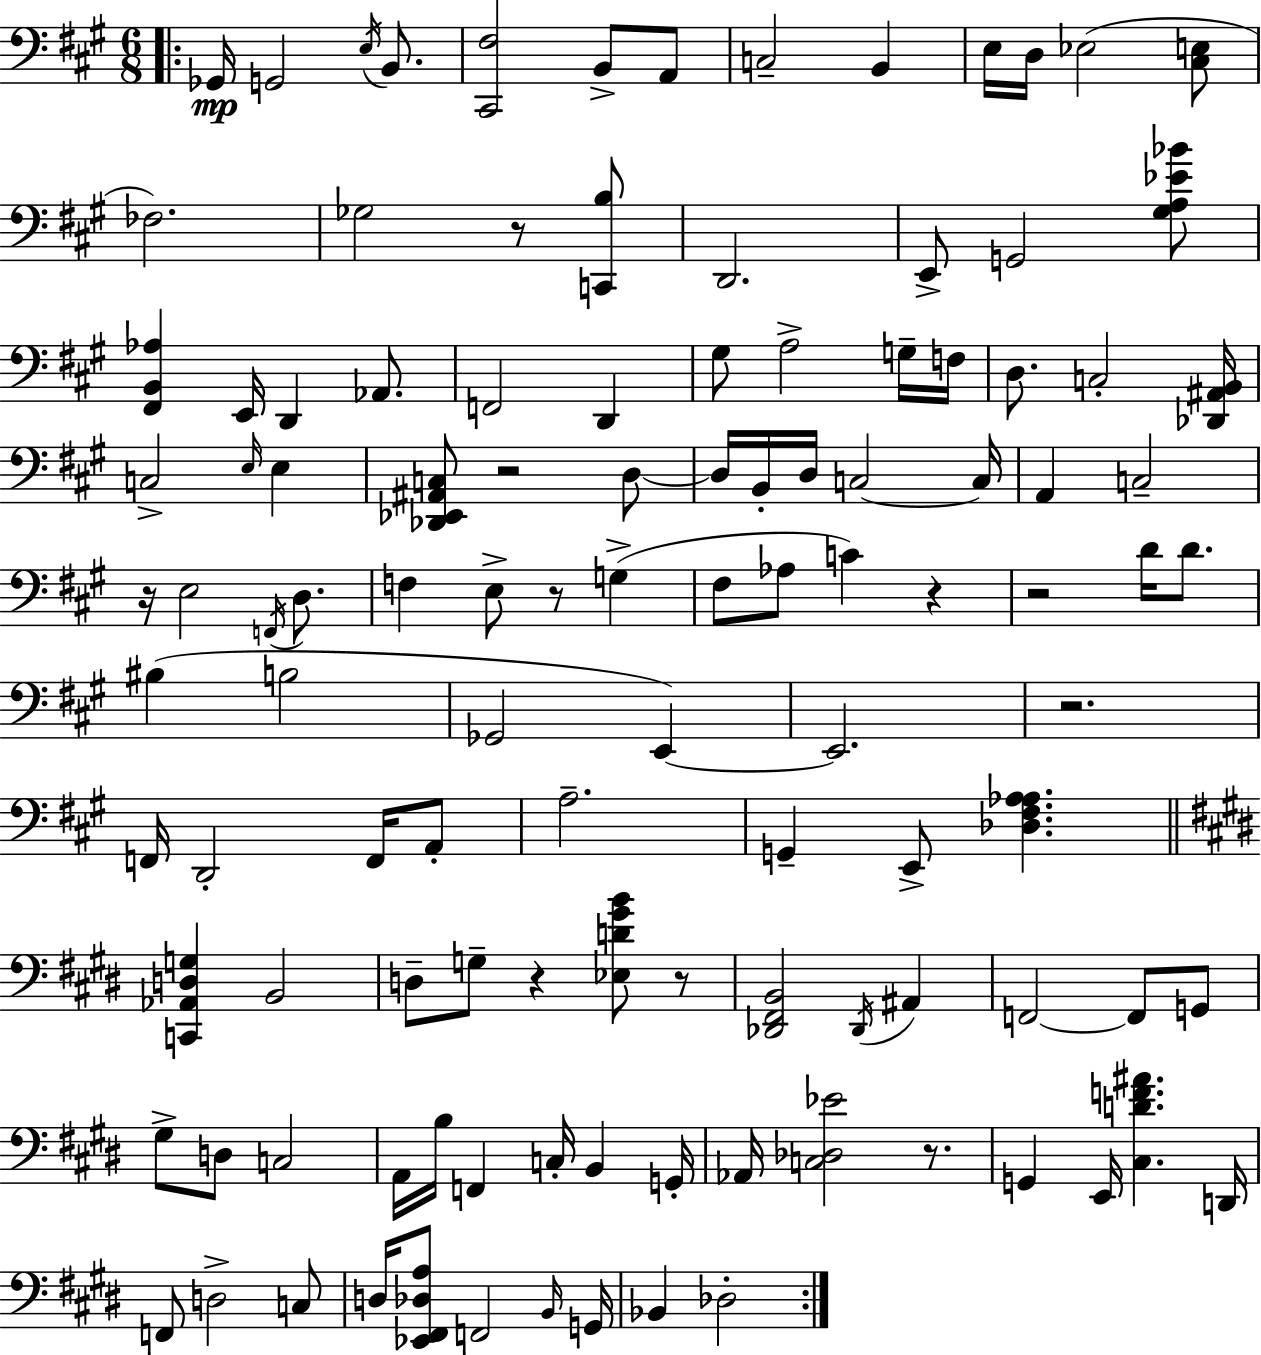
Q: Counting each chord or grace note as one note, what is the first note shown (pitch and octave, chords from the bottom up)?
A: Gb2